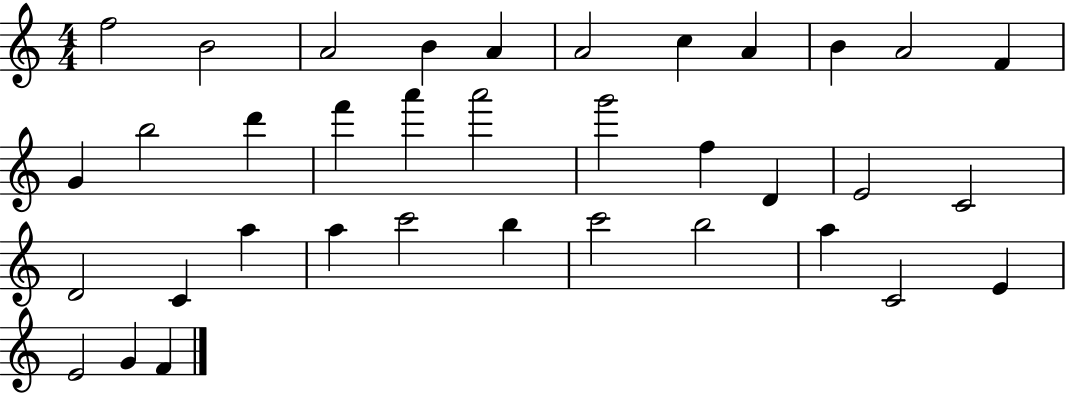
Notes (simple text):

F5/h B4/h A4/h B4/q A4/q A4/h C5/q A4/q B4/q A4/h F4/q G4/q B5/h D6/q F6/q A6/q A6/h G6/h F5/q D4/q E4/h C4/h D4/h C4/q A5/q A5/q C6/h B5/q C6/h B5/h A5/q C4/h E4/q E4/h G4/q F4/q